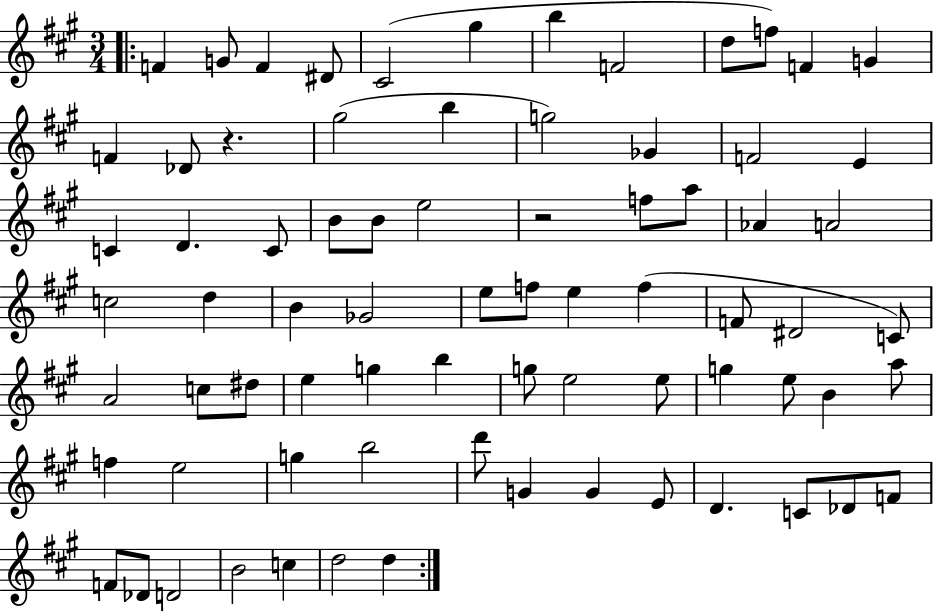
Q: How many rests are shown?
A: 2